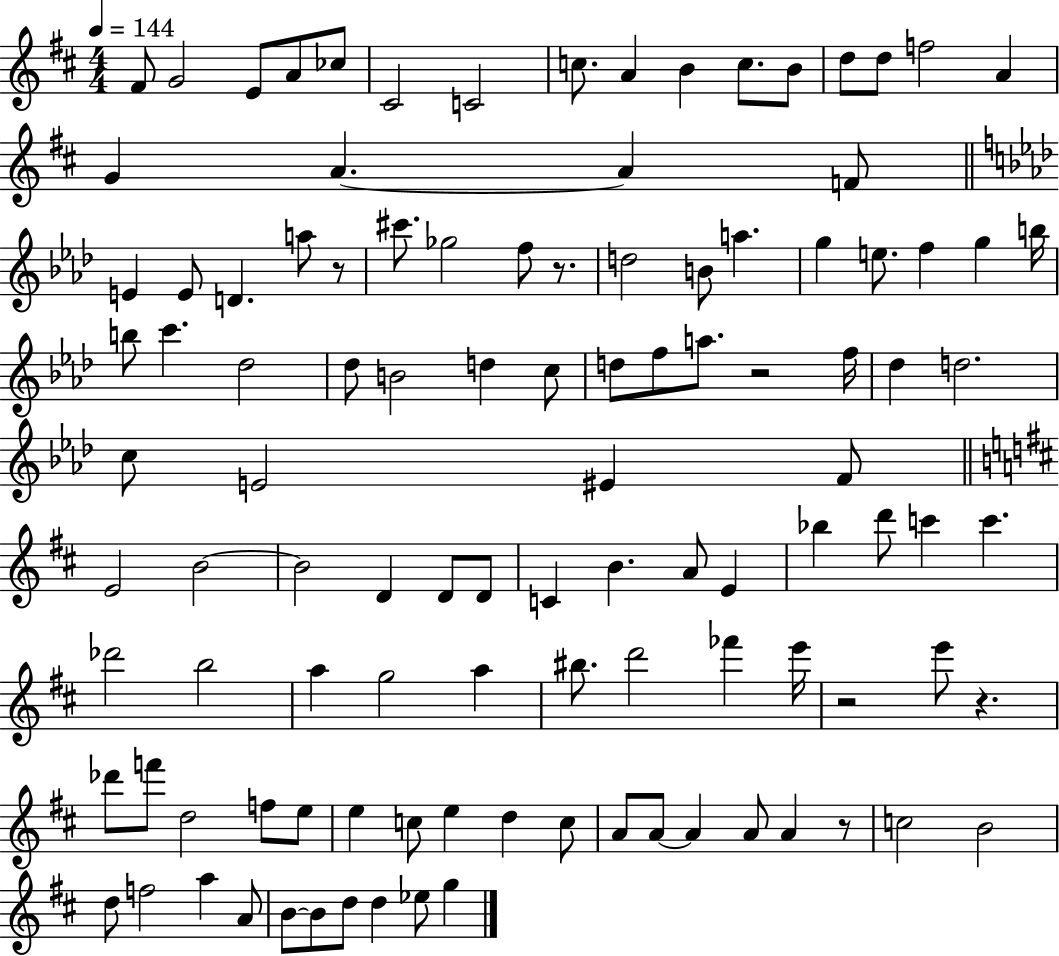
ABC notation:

X:1
T:
M:4/4
L:1/8
Q:1/4=144
K:D
F G4 E A _c | C4 =C4 | =c3/2 A2 B2 =c3/2 B | d d =f4 A2 |
G2 A3- A2 =F ||
K:Ab
=E2 =E =D3 =a z | ^c'3/2 _g4 f z3/2 | =d4 =B =a3 | g2 =e3/2 f2 g2 =b/2 |
=b c'3 d4 | d =B4 =d2 c | =d f =a3/2 z4 f/2 | d2 =d6 |
c =E4 ^E2 F ||
K:Bm
E4 B4- | B4 D2 D D | =C2 B3 A E2 | _b2 d' =c'2 =c'3 |
_d'4 b4 | a2 g4 a2 | ^b3/2 d'4 _f'2 e'/2 | z4 e' z3 |
_d' =f' =d4 =f e | e2 =c e2 d2 =c | A A- A2 A A2 z | =c4 B4 |
d =f4 a2 A | B- B d d2 _e g2 |]